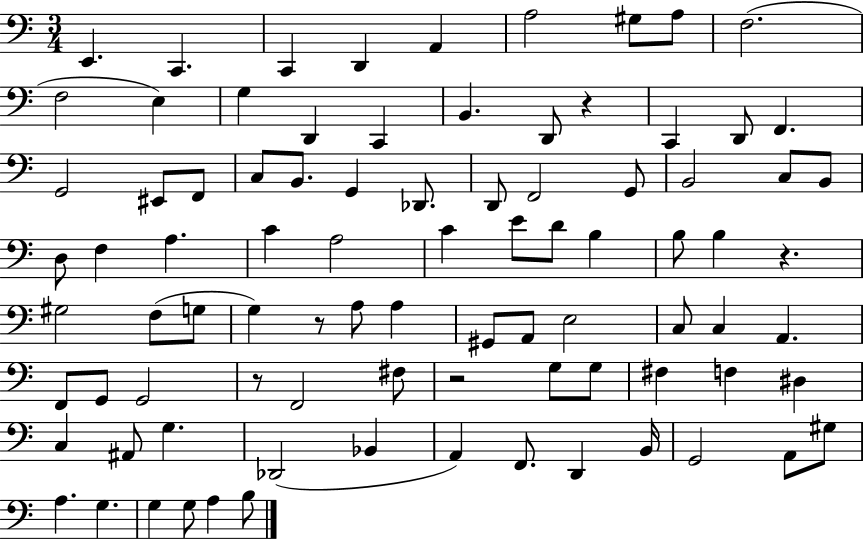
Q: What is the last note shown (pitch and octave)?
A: B3